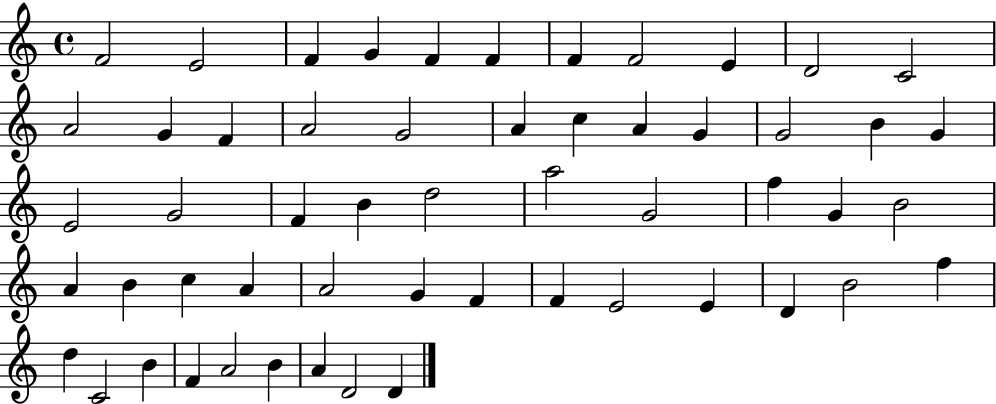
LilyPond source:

{
  \clef treble
  \time 4/4
  \defaultTimeSignature
  \key c \major
  f'2 e'2 | f'4 g'4 f'4 f'4 | f'4 f'2 e'4 | d'2 c'2 | \break a'2 g'4 f'4 | a'2 g'2 | a'4 c''4 a'4 g'4 | g'2 b'4 g'4 | \break e'2 g'2 | f'4 b'4 d''2 | a''2 g'2 | f''4 g'4 b'2 | \break a'4 b'4 c''4 a'4 | a'2 g'4 f'4 | f'4 e'2 e'4 | d'4 b'2 f''4 | \break d''4 c'2 b'4 | f'4 a'2 b'4 | a'4 d'2 d'4 | \bar "|."
}